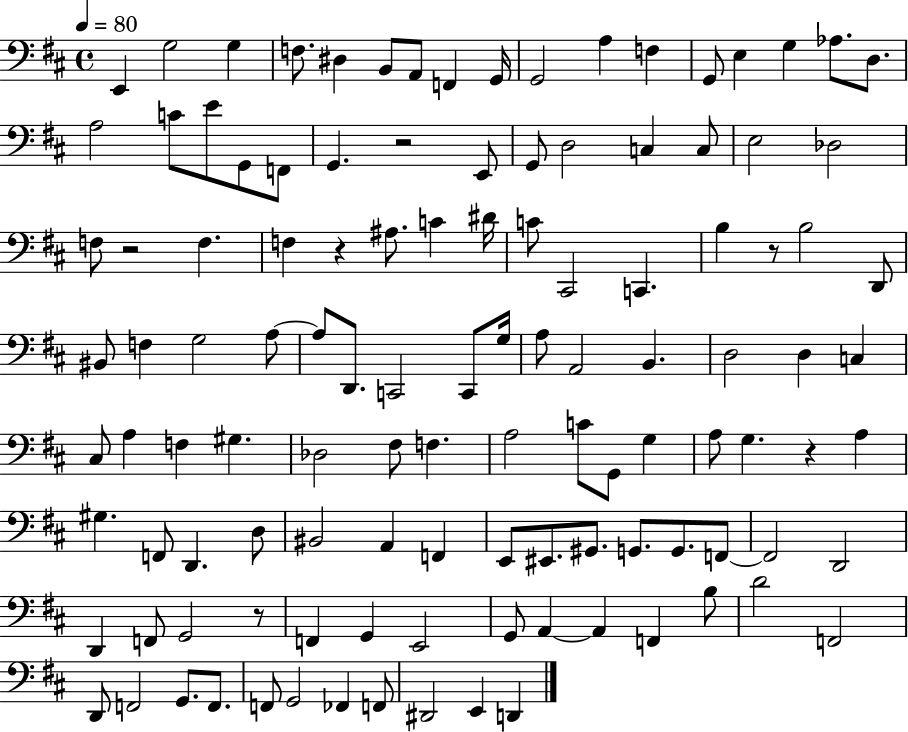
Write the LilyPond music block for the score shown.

{
  \clef bass
  \time 4/4
  \defaultTimeSignature
  \key d \major
  \tempo 4 = 80
  e,4 g2 g4 | f8. dis4 b,8 a,8 f,4 g,16 | g,2 a4 f4 | g,8 e4 g4 aes8. d8. | \break a2 c'8 e'8 g,8 f,8 | g,4. r2 e,8 | g,8 d2 c4 c8 | e2 des2 | \break f8 r2 f4. | f4 r4 ais8. c'4 dis'16 | c'8 cis,2 c,4. | b4 r8 b2 d,8 | \break bis,8 f4 g2 a8~ | a8 d,8. c,2 c,8 g16 | a8 a,2 b,4. | d2 d4 c4 | \break cis8 a4 f4 gis4. | des2 fis8 f4. | a2 c'8 g,8 g4 | a8 g4. r4 a4 | \break gis4. f,8 d,4. d8 | bis,2 a,4 f,4 | e,8 eis,8. gis,8. g,8. g,8. f,8~ | f,2 d,2 | \break d,4 f,8 g,2 r8 | f,4 g,4 e,2 | g,8 a,4~ a,4 f,4 b8 | d'2 f,2 | \break d,8 f,2 g,8. f,8. | f,8 g,2 fes,4 f,8 | dis,2 e,4 d,4 | \bar "|."
}